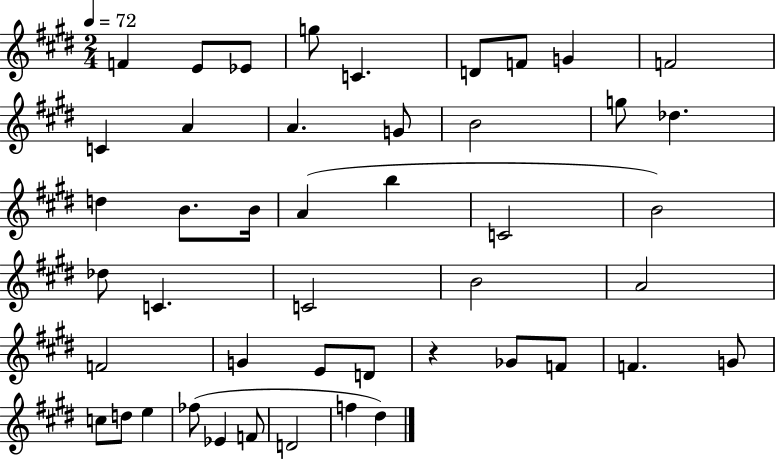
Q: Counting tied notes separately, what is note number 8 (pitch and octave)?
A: G4